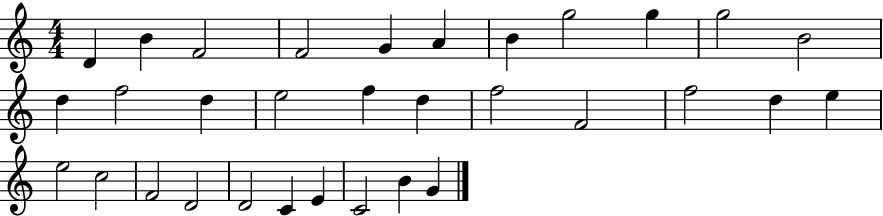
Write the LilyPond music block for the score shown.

{
  \clef treble
  \numericTimeSignature
  \time 4/4
  \key c \major
  d'4 b'4 f'2 | f'2 g'4 a'4 | b'4 g''2 g''4 | g''2 b'2 | \break d''4 f''2 d''4 | e''2 f''4 d''4 | f''2 f'2 | f''2 d''4 e''4 | \break e''2 c''2 | f'2 d'2 | d'2 c'4 e'4 | c'2 b'4 g'4 | \break \bar "|."
}